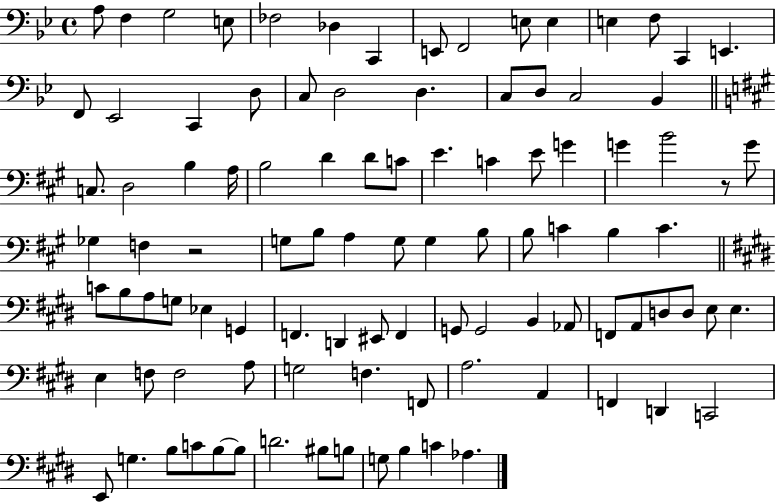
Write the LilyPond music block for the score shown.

{
  \clef bass
  \time 4/4
  \defaultTimeSignature
  \key bes \major
  a8 f4 g2 e8 | fes2 des4 c,4 | e,8 f,2 e8 e4 | e4 f8 c,4 e,4. | \break f,8 ees,2 c,4 d8 | c8 d2 d4. | c8 d8 c2 bes,4 | \bar "||" \break \key a \major c8. d2 b4 a16 | b2 d'4 d'8 c'8 | e'4. c'4 e'8 g'4 | g'4 b'2 r8 g'8 | \break ges4 f4 r2 | g8 b8 a4 g8 g4 b8 | b8 c'4 b4 c'4. | \bar "||" \break \key e \major c'8 b8 a8 g8 ees4 g,4 | f,4. d,4 eis,8 f,4 | g,8 g,2 b,4 aes,8 | f,8 a,8 d8 d8 e8 e4. | \break e4 f8 f2 a8 | g2 f4. f,8 | a2. a,4 | f,4 d,4 c,2 | \break e,8 g4. b8 c'8 b8~ b8 | d'2. bis8 b8 | g8 b4 c'4 aes4. | \bar "|."
}